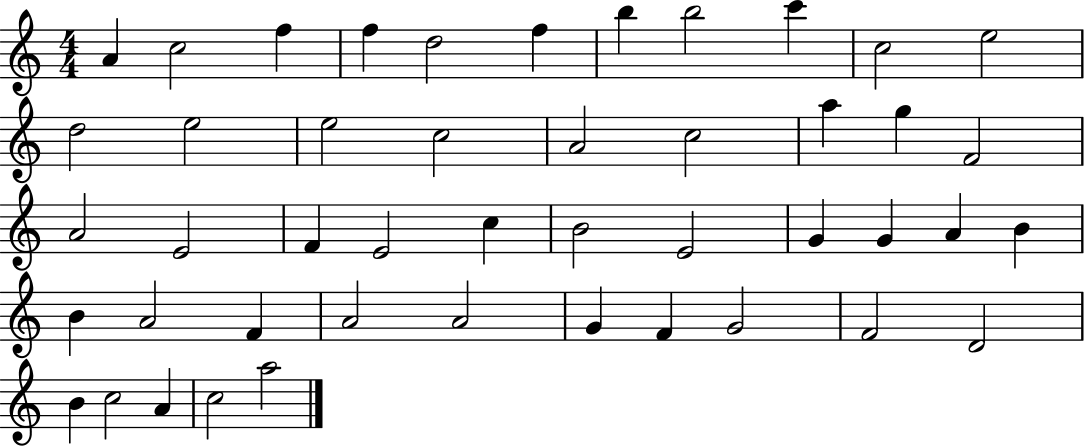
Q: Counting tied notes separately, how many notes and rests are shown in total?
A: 46